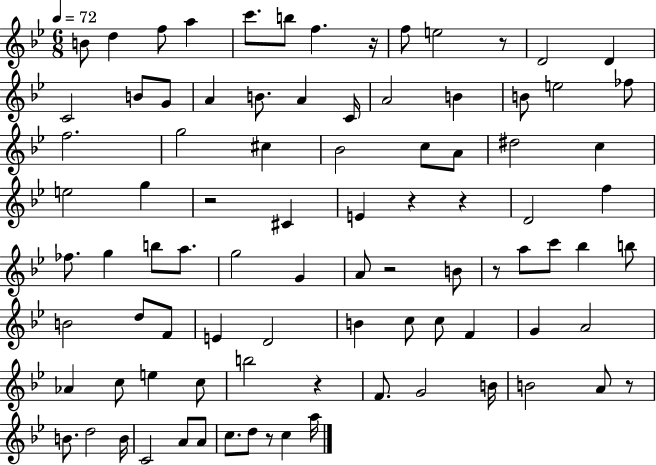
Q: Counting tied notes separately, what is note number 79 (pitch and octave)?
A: C5